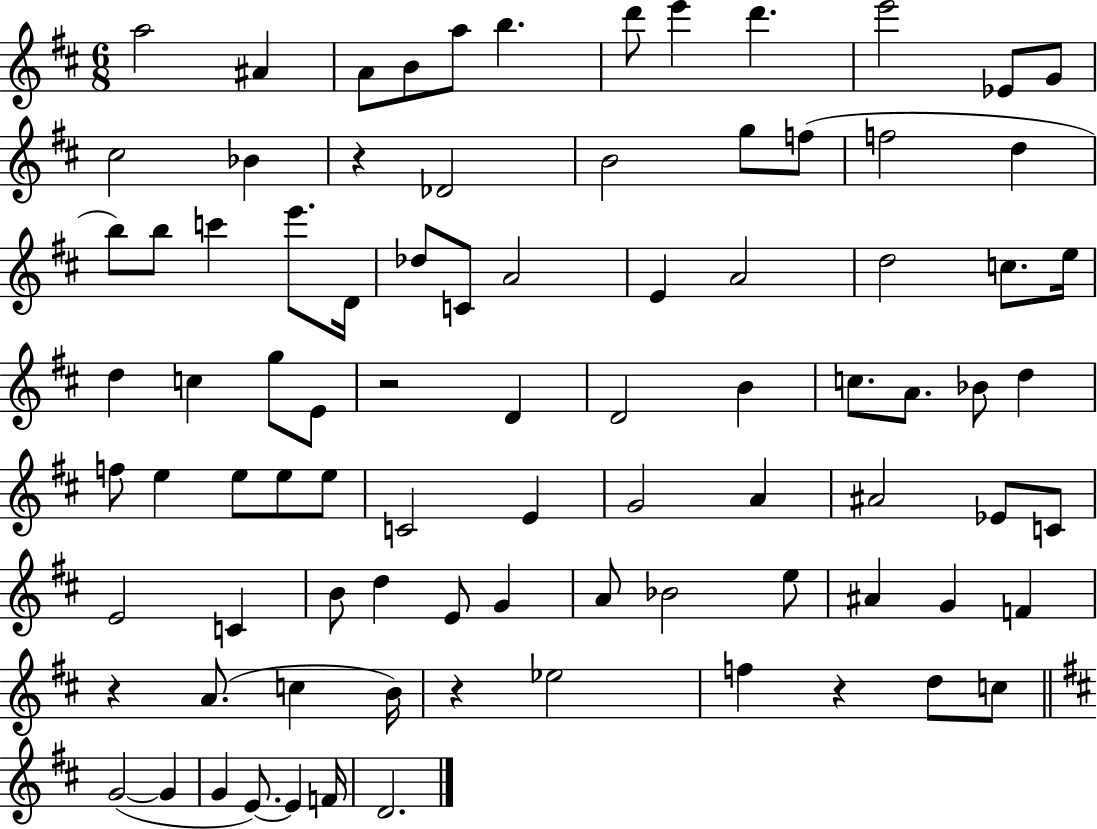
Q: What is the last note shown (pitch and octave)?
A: D4